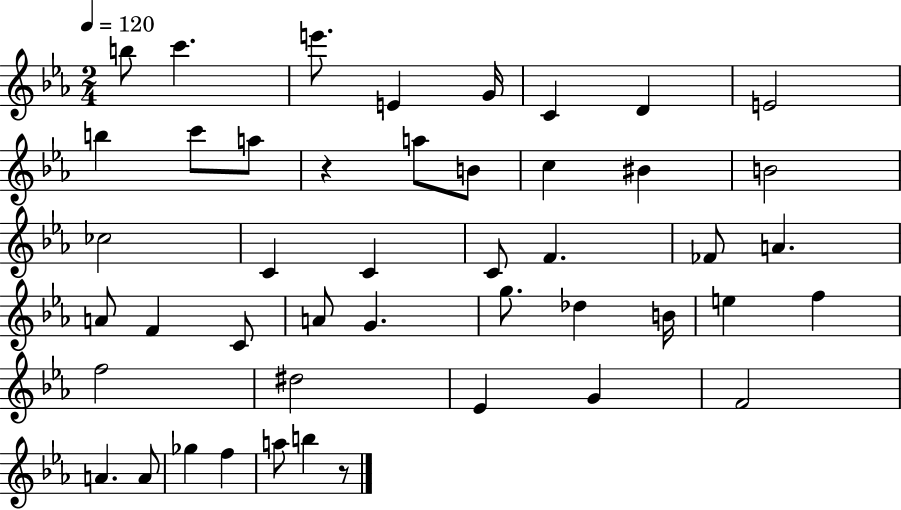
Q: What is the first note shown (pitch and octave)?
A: B5